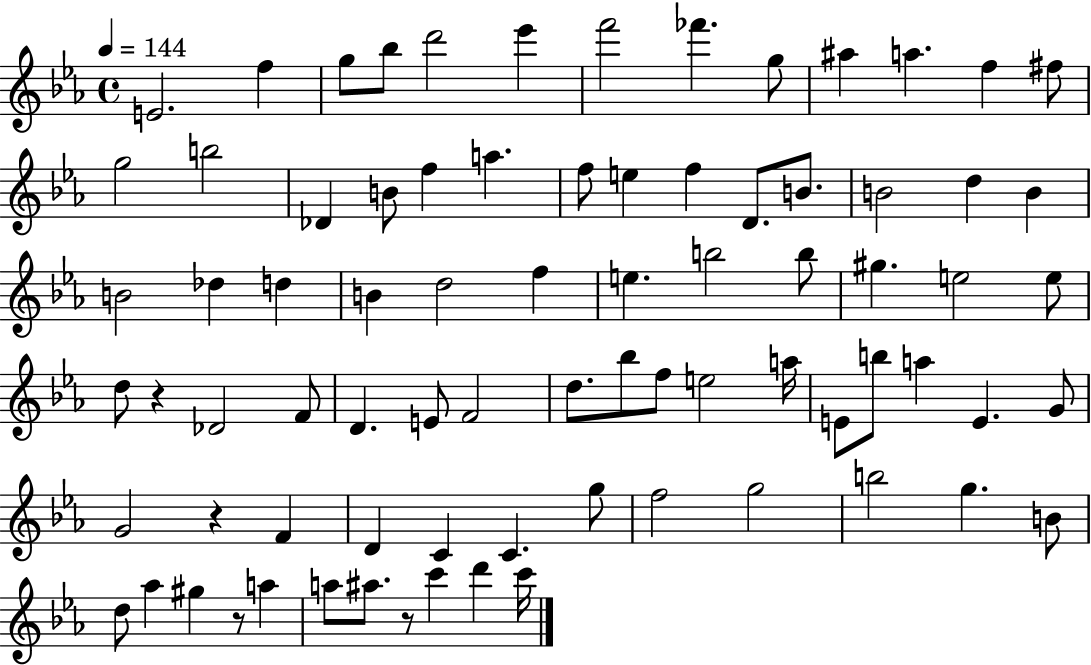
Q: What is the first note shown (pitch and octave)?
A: E4